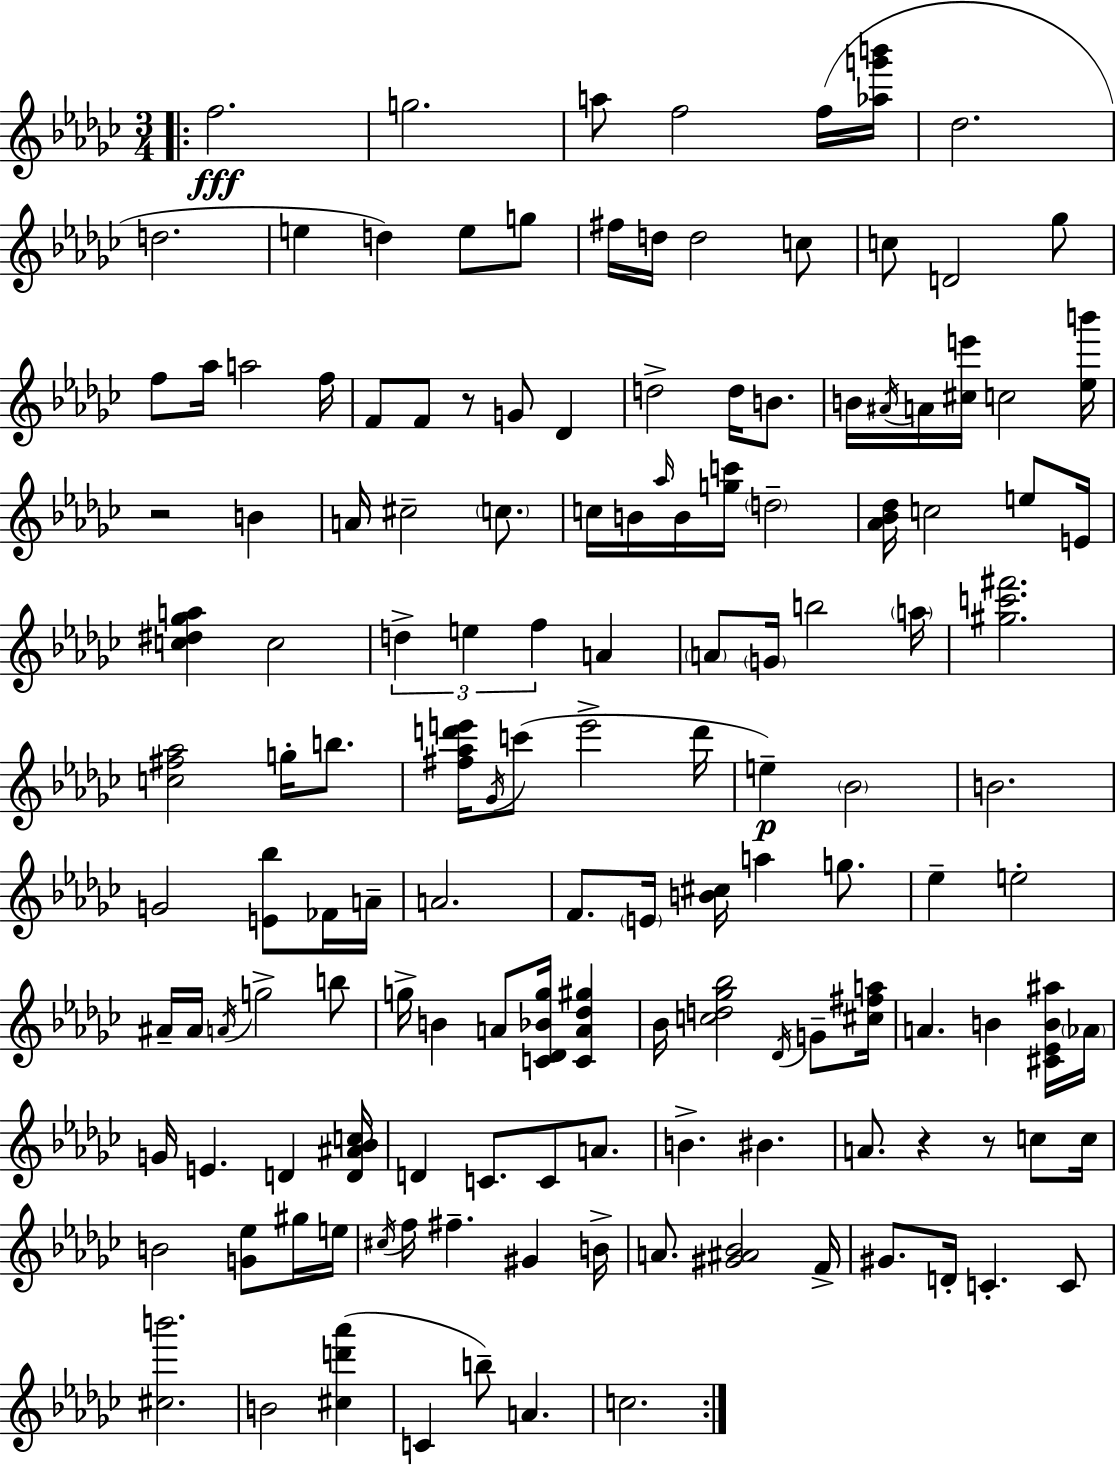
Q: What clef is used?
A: treble